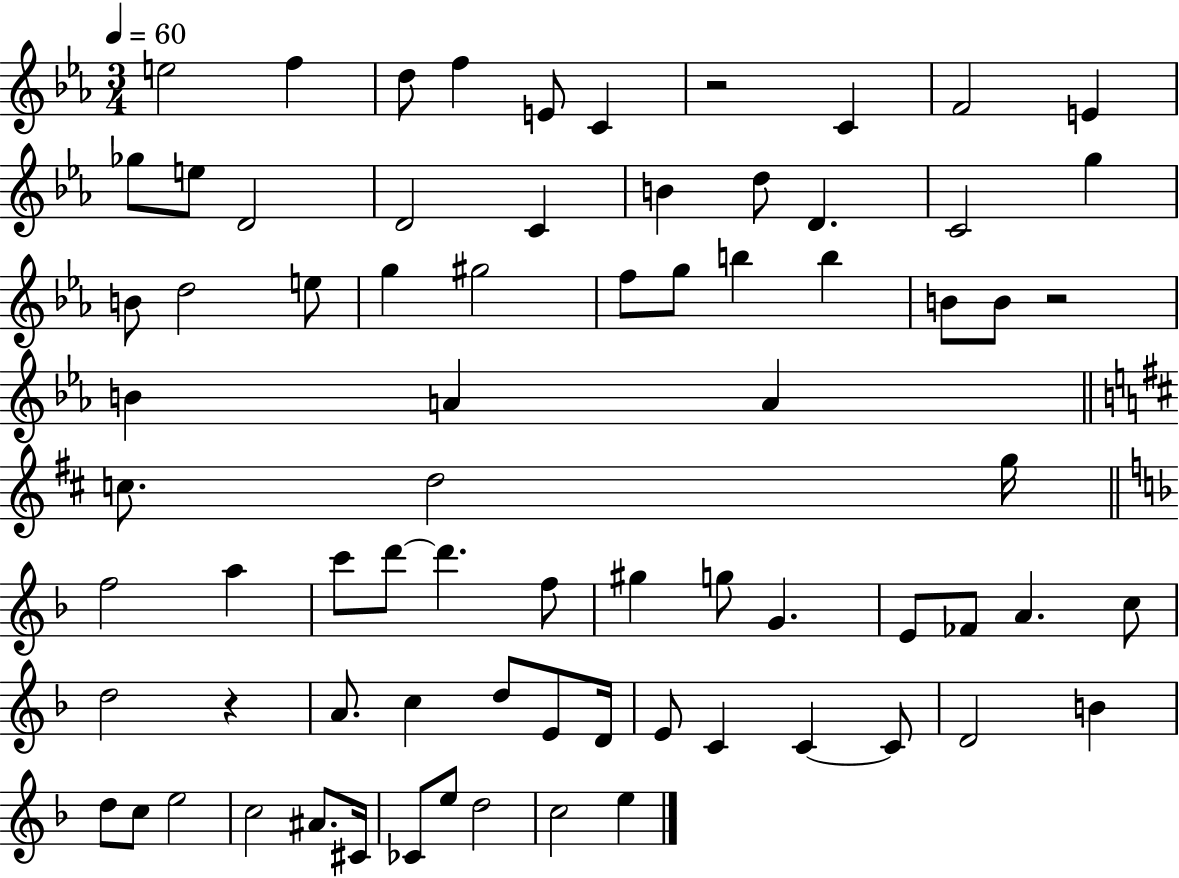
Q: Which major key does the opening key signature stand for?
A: Eb major